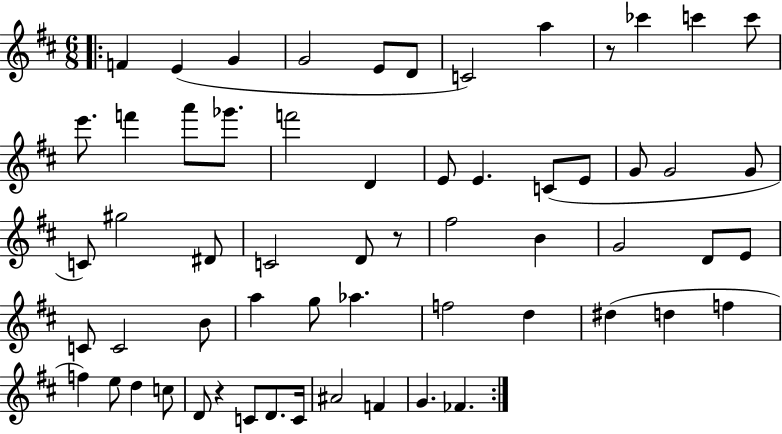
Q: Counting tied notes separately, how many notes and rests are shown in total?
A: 60